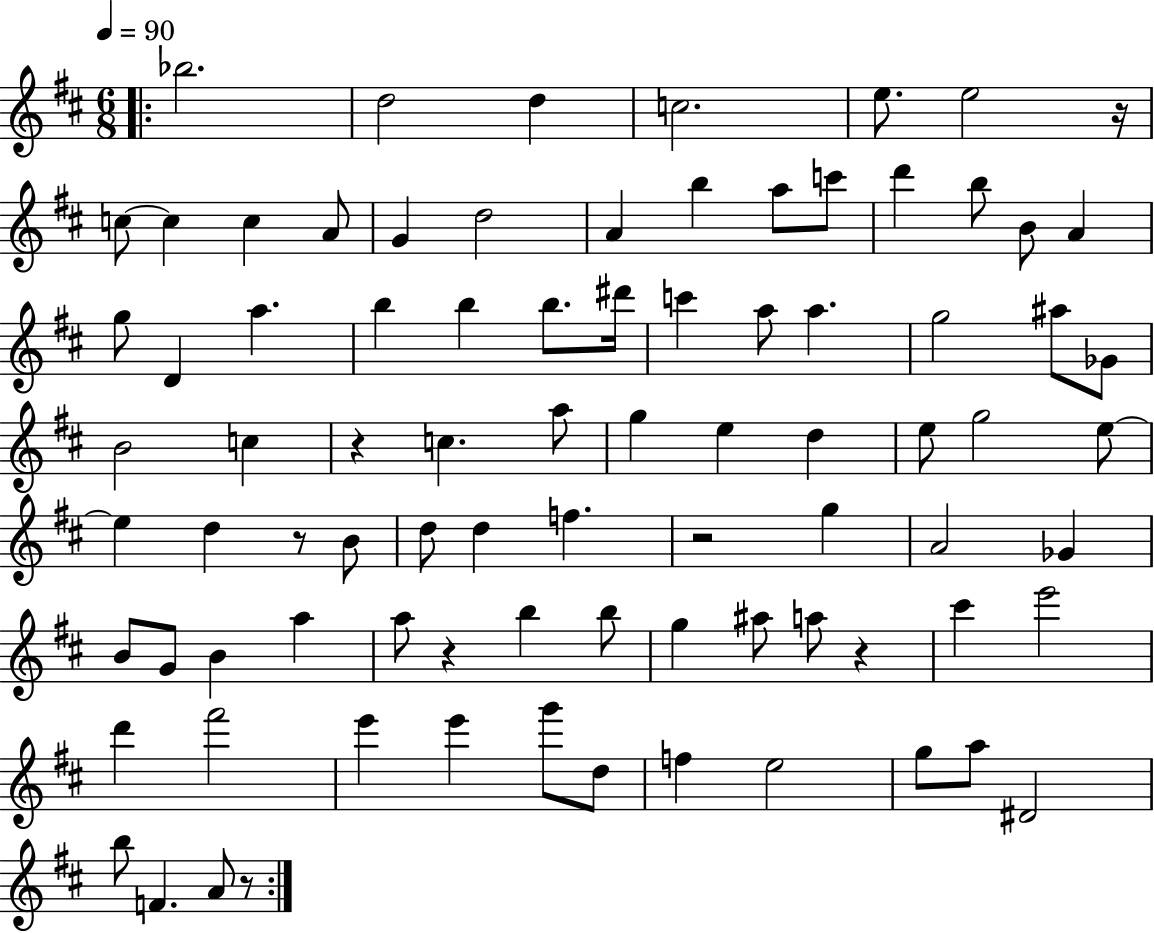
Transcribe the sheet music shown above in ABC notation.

X:1
T:
M:6/8
L:1/8
Q:1/4=90
K:D
|: _b6 | d4 d2 | =c6 | e3/2 e4 z/2 |
=c- =c2 =c2 A | G2 d4 | A2 b2 a =c' | d'2 b B A2 |
g D2 a3 | b2 b2 b3/2 ^d'/2 | =c'2 a a3 | g4 ^a _G |
B4 =c2 | z2 =c3 a | g2 e2 d2 | e g4 e- |
e2 d2 z B | d d2 =f3 | z4 g2 | A4 _G2 |
B G B2 a2 | a z2 b2 b | g2 ^a =a z2 | c'2 e'4 |
d'2 f'4 | e'2 e'2 g' d | =f2 e4 | g a ^D4 |
b =F3 A z :|